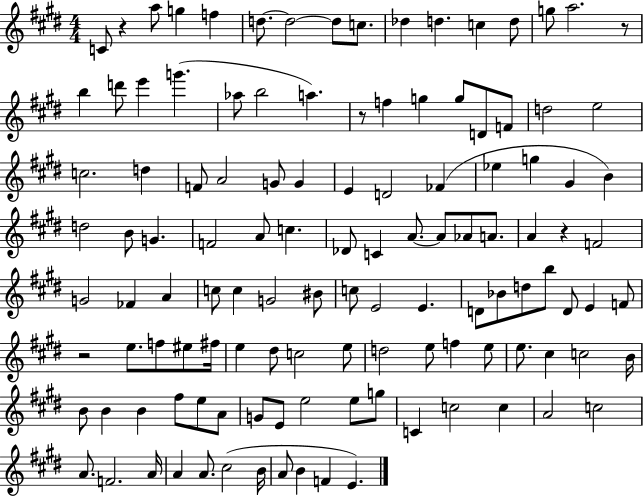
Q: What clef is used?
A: treble